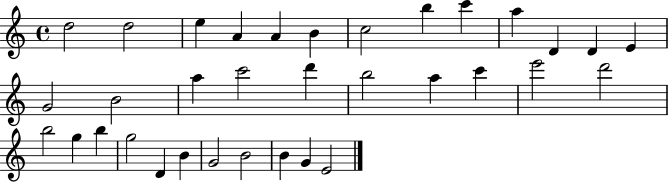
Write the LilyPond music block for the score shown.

{
  \clef treble
  \time 4/4
  \defaultTimeSignature
  \key c \major
  d''2 d''2 | e''4 a'4 a'4 b'4 | c''2 b''4 c'''4 | a''4 d'4 d'4 e'4 | \break g'2 b'2 | a''4 c'''2 d'''4 | b''2 a''4 c'''4 | e'''2 d'''2 | \break b''2 g''4 b''4 | g''2 d'4 b'4 | g'2 b'2 | b'4 g'4 e'2 | \break \bar "|."
}